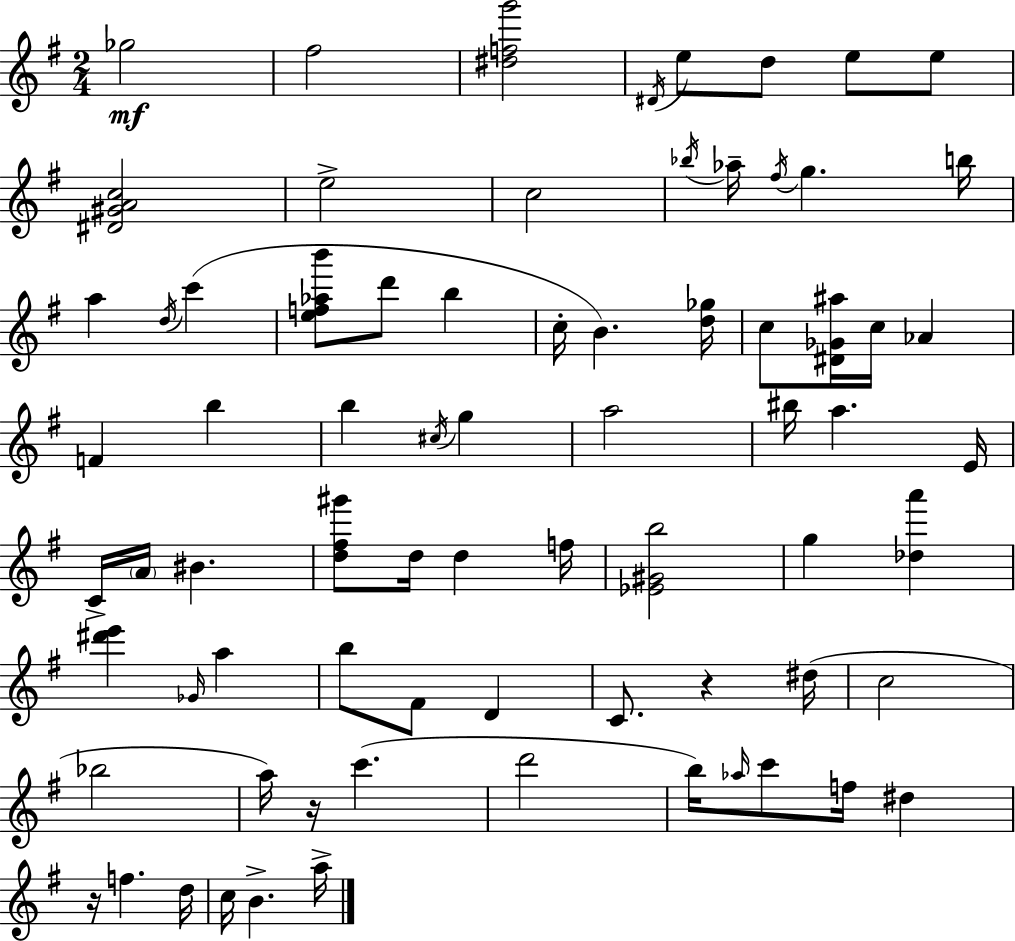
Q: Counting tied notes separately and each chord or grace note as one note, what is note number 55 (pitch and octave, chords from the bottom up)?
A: C4